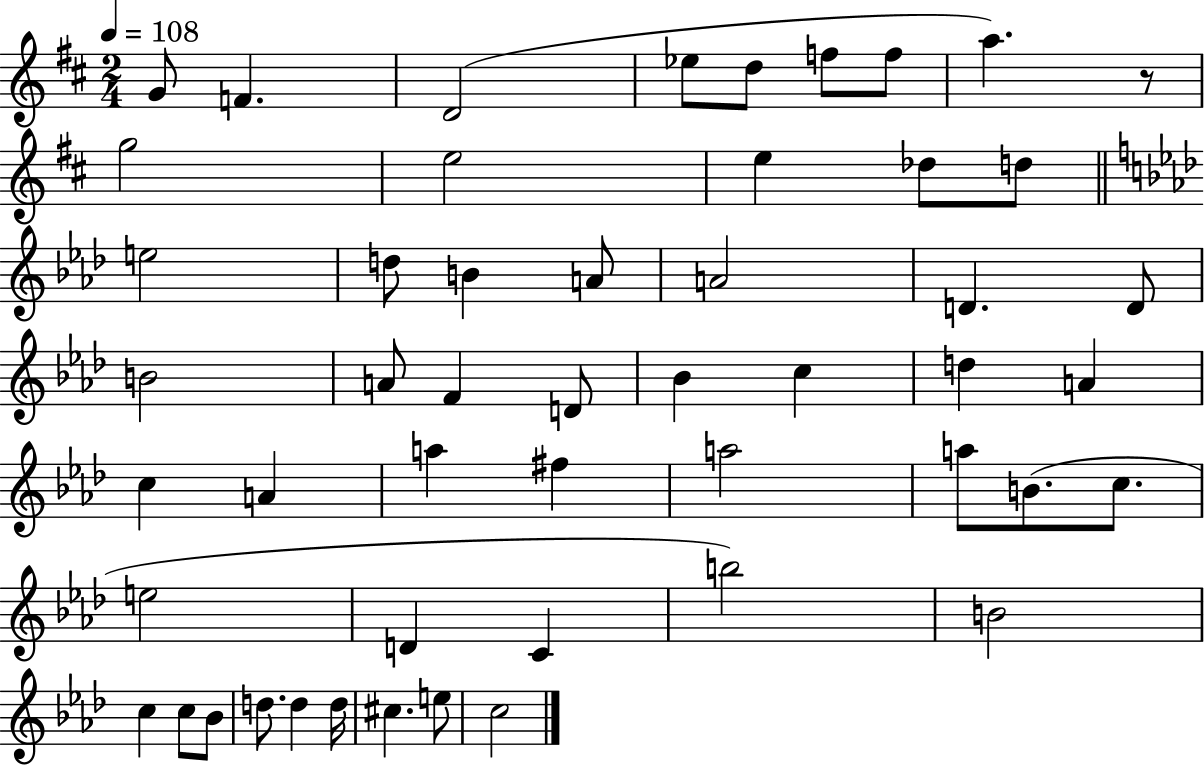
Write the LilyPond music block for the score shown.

{
  \clef treble
  \numericTimeSignature
  \time 2/4
  \key d \major
  \tempo 4 = 108
  g'8 f'4. | d'2( | ees''8 d''8 f''8 f''8 | a''4.) r8 | \break g''2 | e''2 | e''4 des''8 d''8 | \bar "||" \break \key aes \major e''2 | d''8 b'4 a'8 | a'2 | d'4. d'8 | \break b'2 | a'8 f'4 d'8 | bes'4 c''4 | d''4 a'4 | \break c''4 a'4 | a''4 fis''4 | a''2 | a''8 b'8.( c''8. | \break e''2 | d'4 c'4 | b''2) | b'2 | \break c''4 c''8 bes'8 | d''8. d''4 d''16 | cis''4. e''8 | c''2 | \break \bar "|."
}